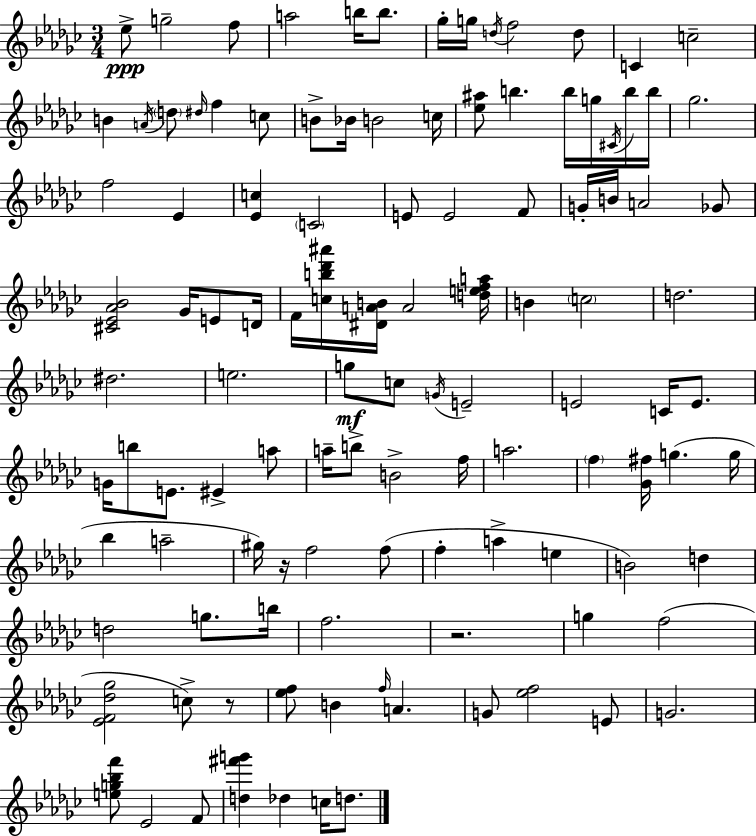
{
  \clef treble
  \numericTimeSignature
  \time 3/4
  \key ees \minor
  ees''8->\ppp g''2-- f''8 | a''2 b''16 b''8. | ges''16-. g''16 \acciaccatura { d''16 } f''2 d''8 | c'4 c''2-- | \break b'4 \acciaccatura { a'16 } \parenthesize d''8 \grace { dis''16 } f''4 c''8 | b'8-> bes'16 b'2 c''16 | <ees'' ais''>8 b''4. b''16 g''16 \acciaccatura { cis'16 } b''16 b''16 | ges''2. | \break f''2 ees'4 | <ees' c''>4 \parenthesize c'2 | e'8 e'2 f'8 | g'16-. b'16 a'2 ges'8 | \break <cis' ees' aes' bes'>2 ges'16 e'8 d'16 | f'16 <c'' b'' des''' ais'''>16 <dis' a' b'>16 a'2 <d'' e'' f'' a''>16 | b'4 \parenthesize c''2 | d''2. | \break dis''2. | e''2. | g''8\mf c''8 \acciaccatura { g'16 } e'2-- | e'2 c'16 e'8. | \break g'16 b''8 e'8. eis'4-> a''8 | a''16-- b''8-> b'2-> f''16 | a''2. | \parenthesize f''4 <ges' fis''>16 g''4.( g''16 | \break bes''4 a''2-- | gis''16) r16 f''2 f''8( | f''4-. a''4-> e''4 | b'2) d''4 | \break d''2 g''8. b''16 | f''2. | r2. | g''4 f''2( | \break <ees' f' des'' ges''>2 c''8->) r8 | <ees'' f''>8 b'4 \grace { f''16 } a'4. | g'8 <ees'' f''>2 e'8 | g'2. | \break <e'' g'' bes'' f'''>8 ees'2 f'8 | <d'' fis''' g'''>4 des''4 c''16 d''8. | \bar "|."
}